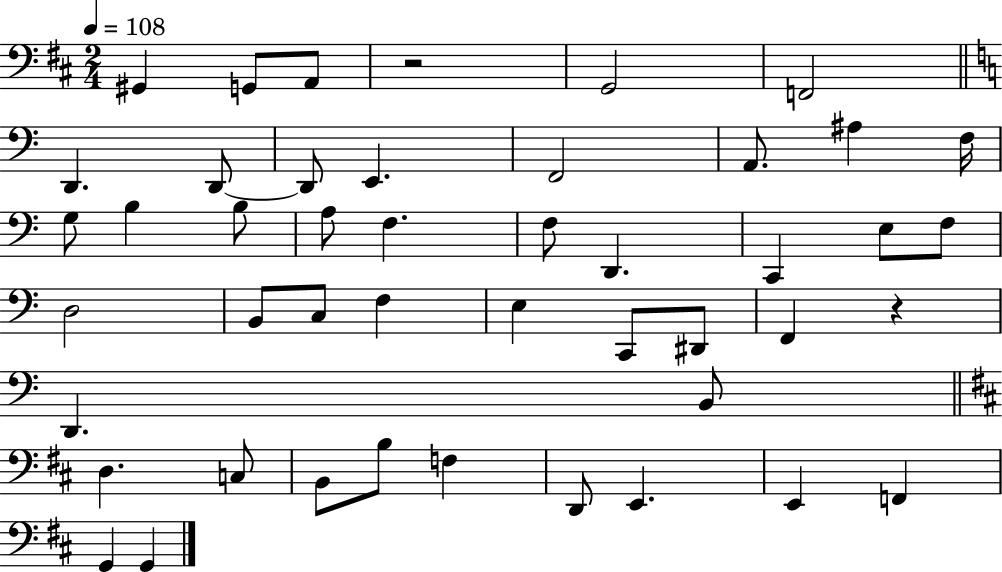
X:1
T:
M:2/4
L:1/8
Q:1/4=108
K:D clef=bass
^G,,2 =G,, A,, | z4 | G,,4 | =F,,4 ||
K:C clef=bass
D,,3 D,,- | D,, E,,3 | F,,4 | A,,3/2 ^A,2 F,/2 |
G, B,2 B, | A, F,3 | F, D,,3 | C,,2 E, F, |
D,4 | B,, C, F,2 | E,2 C,, ^D,, | F,,2 z2 |
D,,3 B,, ||
K:D clef=bass
D,3 =C, | B,, B, =F,2 | D,, E,,3 | E,,2 =F,,2 |
G,,2 G,,2 |]